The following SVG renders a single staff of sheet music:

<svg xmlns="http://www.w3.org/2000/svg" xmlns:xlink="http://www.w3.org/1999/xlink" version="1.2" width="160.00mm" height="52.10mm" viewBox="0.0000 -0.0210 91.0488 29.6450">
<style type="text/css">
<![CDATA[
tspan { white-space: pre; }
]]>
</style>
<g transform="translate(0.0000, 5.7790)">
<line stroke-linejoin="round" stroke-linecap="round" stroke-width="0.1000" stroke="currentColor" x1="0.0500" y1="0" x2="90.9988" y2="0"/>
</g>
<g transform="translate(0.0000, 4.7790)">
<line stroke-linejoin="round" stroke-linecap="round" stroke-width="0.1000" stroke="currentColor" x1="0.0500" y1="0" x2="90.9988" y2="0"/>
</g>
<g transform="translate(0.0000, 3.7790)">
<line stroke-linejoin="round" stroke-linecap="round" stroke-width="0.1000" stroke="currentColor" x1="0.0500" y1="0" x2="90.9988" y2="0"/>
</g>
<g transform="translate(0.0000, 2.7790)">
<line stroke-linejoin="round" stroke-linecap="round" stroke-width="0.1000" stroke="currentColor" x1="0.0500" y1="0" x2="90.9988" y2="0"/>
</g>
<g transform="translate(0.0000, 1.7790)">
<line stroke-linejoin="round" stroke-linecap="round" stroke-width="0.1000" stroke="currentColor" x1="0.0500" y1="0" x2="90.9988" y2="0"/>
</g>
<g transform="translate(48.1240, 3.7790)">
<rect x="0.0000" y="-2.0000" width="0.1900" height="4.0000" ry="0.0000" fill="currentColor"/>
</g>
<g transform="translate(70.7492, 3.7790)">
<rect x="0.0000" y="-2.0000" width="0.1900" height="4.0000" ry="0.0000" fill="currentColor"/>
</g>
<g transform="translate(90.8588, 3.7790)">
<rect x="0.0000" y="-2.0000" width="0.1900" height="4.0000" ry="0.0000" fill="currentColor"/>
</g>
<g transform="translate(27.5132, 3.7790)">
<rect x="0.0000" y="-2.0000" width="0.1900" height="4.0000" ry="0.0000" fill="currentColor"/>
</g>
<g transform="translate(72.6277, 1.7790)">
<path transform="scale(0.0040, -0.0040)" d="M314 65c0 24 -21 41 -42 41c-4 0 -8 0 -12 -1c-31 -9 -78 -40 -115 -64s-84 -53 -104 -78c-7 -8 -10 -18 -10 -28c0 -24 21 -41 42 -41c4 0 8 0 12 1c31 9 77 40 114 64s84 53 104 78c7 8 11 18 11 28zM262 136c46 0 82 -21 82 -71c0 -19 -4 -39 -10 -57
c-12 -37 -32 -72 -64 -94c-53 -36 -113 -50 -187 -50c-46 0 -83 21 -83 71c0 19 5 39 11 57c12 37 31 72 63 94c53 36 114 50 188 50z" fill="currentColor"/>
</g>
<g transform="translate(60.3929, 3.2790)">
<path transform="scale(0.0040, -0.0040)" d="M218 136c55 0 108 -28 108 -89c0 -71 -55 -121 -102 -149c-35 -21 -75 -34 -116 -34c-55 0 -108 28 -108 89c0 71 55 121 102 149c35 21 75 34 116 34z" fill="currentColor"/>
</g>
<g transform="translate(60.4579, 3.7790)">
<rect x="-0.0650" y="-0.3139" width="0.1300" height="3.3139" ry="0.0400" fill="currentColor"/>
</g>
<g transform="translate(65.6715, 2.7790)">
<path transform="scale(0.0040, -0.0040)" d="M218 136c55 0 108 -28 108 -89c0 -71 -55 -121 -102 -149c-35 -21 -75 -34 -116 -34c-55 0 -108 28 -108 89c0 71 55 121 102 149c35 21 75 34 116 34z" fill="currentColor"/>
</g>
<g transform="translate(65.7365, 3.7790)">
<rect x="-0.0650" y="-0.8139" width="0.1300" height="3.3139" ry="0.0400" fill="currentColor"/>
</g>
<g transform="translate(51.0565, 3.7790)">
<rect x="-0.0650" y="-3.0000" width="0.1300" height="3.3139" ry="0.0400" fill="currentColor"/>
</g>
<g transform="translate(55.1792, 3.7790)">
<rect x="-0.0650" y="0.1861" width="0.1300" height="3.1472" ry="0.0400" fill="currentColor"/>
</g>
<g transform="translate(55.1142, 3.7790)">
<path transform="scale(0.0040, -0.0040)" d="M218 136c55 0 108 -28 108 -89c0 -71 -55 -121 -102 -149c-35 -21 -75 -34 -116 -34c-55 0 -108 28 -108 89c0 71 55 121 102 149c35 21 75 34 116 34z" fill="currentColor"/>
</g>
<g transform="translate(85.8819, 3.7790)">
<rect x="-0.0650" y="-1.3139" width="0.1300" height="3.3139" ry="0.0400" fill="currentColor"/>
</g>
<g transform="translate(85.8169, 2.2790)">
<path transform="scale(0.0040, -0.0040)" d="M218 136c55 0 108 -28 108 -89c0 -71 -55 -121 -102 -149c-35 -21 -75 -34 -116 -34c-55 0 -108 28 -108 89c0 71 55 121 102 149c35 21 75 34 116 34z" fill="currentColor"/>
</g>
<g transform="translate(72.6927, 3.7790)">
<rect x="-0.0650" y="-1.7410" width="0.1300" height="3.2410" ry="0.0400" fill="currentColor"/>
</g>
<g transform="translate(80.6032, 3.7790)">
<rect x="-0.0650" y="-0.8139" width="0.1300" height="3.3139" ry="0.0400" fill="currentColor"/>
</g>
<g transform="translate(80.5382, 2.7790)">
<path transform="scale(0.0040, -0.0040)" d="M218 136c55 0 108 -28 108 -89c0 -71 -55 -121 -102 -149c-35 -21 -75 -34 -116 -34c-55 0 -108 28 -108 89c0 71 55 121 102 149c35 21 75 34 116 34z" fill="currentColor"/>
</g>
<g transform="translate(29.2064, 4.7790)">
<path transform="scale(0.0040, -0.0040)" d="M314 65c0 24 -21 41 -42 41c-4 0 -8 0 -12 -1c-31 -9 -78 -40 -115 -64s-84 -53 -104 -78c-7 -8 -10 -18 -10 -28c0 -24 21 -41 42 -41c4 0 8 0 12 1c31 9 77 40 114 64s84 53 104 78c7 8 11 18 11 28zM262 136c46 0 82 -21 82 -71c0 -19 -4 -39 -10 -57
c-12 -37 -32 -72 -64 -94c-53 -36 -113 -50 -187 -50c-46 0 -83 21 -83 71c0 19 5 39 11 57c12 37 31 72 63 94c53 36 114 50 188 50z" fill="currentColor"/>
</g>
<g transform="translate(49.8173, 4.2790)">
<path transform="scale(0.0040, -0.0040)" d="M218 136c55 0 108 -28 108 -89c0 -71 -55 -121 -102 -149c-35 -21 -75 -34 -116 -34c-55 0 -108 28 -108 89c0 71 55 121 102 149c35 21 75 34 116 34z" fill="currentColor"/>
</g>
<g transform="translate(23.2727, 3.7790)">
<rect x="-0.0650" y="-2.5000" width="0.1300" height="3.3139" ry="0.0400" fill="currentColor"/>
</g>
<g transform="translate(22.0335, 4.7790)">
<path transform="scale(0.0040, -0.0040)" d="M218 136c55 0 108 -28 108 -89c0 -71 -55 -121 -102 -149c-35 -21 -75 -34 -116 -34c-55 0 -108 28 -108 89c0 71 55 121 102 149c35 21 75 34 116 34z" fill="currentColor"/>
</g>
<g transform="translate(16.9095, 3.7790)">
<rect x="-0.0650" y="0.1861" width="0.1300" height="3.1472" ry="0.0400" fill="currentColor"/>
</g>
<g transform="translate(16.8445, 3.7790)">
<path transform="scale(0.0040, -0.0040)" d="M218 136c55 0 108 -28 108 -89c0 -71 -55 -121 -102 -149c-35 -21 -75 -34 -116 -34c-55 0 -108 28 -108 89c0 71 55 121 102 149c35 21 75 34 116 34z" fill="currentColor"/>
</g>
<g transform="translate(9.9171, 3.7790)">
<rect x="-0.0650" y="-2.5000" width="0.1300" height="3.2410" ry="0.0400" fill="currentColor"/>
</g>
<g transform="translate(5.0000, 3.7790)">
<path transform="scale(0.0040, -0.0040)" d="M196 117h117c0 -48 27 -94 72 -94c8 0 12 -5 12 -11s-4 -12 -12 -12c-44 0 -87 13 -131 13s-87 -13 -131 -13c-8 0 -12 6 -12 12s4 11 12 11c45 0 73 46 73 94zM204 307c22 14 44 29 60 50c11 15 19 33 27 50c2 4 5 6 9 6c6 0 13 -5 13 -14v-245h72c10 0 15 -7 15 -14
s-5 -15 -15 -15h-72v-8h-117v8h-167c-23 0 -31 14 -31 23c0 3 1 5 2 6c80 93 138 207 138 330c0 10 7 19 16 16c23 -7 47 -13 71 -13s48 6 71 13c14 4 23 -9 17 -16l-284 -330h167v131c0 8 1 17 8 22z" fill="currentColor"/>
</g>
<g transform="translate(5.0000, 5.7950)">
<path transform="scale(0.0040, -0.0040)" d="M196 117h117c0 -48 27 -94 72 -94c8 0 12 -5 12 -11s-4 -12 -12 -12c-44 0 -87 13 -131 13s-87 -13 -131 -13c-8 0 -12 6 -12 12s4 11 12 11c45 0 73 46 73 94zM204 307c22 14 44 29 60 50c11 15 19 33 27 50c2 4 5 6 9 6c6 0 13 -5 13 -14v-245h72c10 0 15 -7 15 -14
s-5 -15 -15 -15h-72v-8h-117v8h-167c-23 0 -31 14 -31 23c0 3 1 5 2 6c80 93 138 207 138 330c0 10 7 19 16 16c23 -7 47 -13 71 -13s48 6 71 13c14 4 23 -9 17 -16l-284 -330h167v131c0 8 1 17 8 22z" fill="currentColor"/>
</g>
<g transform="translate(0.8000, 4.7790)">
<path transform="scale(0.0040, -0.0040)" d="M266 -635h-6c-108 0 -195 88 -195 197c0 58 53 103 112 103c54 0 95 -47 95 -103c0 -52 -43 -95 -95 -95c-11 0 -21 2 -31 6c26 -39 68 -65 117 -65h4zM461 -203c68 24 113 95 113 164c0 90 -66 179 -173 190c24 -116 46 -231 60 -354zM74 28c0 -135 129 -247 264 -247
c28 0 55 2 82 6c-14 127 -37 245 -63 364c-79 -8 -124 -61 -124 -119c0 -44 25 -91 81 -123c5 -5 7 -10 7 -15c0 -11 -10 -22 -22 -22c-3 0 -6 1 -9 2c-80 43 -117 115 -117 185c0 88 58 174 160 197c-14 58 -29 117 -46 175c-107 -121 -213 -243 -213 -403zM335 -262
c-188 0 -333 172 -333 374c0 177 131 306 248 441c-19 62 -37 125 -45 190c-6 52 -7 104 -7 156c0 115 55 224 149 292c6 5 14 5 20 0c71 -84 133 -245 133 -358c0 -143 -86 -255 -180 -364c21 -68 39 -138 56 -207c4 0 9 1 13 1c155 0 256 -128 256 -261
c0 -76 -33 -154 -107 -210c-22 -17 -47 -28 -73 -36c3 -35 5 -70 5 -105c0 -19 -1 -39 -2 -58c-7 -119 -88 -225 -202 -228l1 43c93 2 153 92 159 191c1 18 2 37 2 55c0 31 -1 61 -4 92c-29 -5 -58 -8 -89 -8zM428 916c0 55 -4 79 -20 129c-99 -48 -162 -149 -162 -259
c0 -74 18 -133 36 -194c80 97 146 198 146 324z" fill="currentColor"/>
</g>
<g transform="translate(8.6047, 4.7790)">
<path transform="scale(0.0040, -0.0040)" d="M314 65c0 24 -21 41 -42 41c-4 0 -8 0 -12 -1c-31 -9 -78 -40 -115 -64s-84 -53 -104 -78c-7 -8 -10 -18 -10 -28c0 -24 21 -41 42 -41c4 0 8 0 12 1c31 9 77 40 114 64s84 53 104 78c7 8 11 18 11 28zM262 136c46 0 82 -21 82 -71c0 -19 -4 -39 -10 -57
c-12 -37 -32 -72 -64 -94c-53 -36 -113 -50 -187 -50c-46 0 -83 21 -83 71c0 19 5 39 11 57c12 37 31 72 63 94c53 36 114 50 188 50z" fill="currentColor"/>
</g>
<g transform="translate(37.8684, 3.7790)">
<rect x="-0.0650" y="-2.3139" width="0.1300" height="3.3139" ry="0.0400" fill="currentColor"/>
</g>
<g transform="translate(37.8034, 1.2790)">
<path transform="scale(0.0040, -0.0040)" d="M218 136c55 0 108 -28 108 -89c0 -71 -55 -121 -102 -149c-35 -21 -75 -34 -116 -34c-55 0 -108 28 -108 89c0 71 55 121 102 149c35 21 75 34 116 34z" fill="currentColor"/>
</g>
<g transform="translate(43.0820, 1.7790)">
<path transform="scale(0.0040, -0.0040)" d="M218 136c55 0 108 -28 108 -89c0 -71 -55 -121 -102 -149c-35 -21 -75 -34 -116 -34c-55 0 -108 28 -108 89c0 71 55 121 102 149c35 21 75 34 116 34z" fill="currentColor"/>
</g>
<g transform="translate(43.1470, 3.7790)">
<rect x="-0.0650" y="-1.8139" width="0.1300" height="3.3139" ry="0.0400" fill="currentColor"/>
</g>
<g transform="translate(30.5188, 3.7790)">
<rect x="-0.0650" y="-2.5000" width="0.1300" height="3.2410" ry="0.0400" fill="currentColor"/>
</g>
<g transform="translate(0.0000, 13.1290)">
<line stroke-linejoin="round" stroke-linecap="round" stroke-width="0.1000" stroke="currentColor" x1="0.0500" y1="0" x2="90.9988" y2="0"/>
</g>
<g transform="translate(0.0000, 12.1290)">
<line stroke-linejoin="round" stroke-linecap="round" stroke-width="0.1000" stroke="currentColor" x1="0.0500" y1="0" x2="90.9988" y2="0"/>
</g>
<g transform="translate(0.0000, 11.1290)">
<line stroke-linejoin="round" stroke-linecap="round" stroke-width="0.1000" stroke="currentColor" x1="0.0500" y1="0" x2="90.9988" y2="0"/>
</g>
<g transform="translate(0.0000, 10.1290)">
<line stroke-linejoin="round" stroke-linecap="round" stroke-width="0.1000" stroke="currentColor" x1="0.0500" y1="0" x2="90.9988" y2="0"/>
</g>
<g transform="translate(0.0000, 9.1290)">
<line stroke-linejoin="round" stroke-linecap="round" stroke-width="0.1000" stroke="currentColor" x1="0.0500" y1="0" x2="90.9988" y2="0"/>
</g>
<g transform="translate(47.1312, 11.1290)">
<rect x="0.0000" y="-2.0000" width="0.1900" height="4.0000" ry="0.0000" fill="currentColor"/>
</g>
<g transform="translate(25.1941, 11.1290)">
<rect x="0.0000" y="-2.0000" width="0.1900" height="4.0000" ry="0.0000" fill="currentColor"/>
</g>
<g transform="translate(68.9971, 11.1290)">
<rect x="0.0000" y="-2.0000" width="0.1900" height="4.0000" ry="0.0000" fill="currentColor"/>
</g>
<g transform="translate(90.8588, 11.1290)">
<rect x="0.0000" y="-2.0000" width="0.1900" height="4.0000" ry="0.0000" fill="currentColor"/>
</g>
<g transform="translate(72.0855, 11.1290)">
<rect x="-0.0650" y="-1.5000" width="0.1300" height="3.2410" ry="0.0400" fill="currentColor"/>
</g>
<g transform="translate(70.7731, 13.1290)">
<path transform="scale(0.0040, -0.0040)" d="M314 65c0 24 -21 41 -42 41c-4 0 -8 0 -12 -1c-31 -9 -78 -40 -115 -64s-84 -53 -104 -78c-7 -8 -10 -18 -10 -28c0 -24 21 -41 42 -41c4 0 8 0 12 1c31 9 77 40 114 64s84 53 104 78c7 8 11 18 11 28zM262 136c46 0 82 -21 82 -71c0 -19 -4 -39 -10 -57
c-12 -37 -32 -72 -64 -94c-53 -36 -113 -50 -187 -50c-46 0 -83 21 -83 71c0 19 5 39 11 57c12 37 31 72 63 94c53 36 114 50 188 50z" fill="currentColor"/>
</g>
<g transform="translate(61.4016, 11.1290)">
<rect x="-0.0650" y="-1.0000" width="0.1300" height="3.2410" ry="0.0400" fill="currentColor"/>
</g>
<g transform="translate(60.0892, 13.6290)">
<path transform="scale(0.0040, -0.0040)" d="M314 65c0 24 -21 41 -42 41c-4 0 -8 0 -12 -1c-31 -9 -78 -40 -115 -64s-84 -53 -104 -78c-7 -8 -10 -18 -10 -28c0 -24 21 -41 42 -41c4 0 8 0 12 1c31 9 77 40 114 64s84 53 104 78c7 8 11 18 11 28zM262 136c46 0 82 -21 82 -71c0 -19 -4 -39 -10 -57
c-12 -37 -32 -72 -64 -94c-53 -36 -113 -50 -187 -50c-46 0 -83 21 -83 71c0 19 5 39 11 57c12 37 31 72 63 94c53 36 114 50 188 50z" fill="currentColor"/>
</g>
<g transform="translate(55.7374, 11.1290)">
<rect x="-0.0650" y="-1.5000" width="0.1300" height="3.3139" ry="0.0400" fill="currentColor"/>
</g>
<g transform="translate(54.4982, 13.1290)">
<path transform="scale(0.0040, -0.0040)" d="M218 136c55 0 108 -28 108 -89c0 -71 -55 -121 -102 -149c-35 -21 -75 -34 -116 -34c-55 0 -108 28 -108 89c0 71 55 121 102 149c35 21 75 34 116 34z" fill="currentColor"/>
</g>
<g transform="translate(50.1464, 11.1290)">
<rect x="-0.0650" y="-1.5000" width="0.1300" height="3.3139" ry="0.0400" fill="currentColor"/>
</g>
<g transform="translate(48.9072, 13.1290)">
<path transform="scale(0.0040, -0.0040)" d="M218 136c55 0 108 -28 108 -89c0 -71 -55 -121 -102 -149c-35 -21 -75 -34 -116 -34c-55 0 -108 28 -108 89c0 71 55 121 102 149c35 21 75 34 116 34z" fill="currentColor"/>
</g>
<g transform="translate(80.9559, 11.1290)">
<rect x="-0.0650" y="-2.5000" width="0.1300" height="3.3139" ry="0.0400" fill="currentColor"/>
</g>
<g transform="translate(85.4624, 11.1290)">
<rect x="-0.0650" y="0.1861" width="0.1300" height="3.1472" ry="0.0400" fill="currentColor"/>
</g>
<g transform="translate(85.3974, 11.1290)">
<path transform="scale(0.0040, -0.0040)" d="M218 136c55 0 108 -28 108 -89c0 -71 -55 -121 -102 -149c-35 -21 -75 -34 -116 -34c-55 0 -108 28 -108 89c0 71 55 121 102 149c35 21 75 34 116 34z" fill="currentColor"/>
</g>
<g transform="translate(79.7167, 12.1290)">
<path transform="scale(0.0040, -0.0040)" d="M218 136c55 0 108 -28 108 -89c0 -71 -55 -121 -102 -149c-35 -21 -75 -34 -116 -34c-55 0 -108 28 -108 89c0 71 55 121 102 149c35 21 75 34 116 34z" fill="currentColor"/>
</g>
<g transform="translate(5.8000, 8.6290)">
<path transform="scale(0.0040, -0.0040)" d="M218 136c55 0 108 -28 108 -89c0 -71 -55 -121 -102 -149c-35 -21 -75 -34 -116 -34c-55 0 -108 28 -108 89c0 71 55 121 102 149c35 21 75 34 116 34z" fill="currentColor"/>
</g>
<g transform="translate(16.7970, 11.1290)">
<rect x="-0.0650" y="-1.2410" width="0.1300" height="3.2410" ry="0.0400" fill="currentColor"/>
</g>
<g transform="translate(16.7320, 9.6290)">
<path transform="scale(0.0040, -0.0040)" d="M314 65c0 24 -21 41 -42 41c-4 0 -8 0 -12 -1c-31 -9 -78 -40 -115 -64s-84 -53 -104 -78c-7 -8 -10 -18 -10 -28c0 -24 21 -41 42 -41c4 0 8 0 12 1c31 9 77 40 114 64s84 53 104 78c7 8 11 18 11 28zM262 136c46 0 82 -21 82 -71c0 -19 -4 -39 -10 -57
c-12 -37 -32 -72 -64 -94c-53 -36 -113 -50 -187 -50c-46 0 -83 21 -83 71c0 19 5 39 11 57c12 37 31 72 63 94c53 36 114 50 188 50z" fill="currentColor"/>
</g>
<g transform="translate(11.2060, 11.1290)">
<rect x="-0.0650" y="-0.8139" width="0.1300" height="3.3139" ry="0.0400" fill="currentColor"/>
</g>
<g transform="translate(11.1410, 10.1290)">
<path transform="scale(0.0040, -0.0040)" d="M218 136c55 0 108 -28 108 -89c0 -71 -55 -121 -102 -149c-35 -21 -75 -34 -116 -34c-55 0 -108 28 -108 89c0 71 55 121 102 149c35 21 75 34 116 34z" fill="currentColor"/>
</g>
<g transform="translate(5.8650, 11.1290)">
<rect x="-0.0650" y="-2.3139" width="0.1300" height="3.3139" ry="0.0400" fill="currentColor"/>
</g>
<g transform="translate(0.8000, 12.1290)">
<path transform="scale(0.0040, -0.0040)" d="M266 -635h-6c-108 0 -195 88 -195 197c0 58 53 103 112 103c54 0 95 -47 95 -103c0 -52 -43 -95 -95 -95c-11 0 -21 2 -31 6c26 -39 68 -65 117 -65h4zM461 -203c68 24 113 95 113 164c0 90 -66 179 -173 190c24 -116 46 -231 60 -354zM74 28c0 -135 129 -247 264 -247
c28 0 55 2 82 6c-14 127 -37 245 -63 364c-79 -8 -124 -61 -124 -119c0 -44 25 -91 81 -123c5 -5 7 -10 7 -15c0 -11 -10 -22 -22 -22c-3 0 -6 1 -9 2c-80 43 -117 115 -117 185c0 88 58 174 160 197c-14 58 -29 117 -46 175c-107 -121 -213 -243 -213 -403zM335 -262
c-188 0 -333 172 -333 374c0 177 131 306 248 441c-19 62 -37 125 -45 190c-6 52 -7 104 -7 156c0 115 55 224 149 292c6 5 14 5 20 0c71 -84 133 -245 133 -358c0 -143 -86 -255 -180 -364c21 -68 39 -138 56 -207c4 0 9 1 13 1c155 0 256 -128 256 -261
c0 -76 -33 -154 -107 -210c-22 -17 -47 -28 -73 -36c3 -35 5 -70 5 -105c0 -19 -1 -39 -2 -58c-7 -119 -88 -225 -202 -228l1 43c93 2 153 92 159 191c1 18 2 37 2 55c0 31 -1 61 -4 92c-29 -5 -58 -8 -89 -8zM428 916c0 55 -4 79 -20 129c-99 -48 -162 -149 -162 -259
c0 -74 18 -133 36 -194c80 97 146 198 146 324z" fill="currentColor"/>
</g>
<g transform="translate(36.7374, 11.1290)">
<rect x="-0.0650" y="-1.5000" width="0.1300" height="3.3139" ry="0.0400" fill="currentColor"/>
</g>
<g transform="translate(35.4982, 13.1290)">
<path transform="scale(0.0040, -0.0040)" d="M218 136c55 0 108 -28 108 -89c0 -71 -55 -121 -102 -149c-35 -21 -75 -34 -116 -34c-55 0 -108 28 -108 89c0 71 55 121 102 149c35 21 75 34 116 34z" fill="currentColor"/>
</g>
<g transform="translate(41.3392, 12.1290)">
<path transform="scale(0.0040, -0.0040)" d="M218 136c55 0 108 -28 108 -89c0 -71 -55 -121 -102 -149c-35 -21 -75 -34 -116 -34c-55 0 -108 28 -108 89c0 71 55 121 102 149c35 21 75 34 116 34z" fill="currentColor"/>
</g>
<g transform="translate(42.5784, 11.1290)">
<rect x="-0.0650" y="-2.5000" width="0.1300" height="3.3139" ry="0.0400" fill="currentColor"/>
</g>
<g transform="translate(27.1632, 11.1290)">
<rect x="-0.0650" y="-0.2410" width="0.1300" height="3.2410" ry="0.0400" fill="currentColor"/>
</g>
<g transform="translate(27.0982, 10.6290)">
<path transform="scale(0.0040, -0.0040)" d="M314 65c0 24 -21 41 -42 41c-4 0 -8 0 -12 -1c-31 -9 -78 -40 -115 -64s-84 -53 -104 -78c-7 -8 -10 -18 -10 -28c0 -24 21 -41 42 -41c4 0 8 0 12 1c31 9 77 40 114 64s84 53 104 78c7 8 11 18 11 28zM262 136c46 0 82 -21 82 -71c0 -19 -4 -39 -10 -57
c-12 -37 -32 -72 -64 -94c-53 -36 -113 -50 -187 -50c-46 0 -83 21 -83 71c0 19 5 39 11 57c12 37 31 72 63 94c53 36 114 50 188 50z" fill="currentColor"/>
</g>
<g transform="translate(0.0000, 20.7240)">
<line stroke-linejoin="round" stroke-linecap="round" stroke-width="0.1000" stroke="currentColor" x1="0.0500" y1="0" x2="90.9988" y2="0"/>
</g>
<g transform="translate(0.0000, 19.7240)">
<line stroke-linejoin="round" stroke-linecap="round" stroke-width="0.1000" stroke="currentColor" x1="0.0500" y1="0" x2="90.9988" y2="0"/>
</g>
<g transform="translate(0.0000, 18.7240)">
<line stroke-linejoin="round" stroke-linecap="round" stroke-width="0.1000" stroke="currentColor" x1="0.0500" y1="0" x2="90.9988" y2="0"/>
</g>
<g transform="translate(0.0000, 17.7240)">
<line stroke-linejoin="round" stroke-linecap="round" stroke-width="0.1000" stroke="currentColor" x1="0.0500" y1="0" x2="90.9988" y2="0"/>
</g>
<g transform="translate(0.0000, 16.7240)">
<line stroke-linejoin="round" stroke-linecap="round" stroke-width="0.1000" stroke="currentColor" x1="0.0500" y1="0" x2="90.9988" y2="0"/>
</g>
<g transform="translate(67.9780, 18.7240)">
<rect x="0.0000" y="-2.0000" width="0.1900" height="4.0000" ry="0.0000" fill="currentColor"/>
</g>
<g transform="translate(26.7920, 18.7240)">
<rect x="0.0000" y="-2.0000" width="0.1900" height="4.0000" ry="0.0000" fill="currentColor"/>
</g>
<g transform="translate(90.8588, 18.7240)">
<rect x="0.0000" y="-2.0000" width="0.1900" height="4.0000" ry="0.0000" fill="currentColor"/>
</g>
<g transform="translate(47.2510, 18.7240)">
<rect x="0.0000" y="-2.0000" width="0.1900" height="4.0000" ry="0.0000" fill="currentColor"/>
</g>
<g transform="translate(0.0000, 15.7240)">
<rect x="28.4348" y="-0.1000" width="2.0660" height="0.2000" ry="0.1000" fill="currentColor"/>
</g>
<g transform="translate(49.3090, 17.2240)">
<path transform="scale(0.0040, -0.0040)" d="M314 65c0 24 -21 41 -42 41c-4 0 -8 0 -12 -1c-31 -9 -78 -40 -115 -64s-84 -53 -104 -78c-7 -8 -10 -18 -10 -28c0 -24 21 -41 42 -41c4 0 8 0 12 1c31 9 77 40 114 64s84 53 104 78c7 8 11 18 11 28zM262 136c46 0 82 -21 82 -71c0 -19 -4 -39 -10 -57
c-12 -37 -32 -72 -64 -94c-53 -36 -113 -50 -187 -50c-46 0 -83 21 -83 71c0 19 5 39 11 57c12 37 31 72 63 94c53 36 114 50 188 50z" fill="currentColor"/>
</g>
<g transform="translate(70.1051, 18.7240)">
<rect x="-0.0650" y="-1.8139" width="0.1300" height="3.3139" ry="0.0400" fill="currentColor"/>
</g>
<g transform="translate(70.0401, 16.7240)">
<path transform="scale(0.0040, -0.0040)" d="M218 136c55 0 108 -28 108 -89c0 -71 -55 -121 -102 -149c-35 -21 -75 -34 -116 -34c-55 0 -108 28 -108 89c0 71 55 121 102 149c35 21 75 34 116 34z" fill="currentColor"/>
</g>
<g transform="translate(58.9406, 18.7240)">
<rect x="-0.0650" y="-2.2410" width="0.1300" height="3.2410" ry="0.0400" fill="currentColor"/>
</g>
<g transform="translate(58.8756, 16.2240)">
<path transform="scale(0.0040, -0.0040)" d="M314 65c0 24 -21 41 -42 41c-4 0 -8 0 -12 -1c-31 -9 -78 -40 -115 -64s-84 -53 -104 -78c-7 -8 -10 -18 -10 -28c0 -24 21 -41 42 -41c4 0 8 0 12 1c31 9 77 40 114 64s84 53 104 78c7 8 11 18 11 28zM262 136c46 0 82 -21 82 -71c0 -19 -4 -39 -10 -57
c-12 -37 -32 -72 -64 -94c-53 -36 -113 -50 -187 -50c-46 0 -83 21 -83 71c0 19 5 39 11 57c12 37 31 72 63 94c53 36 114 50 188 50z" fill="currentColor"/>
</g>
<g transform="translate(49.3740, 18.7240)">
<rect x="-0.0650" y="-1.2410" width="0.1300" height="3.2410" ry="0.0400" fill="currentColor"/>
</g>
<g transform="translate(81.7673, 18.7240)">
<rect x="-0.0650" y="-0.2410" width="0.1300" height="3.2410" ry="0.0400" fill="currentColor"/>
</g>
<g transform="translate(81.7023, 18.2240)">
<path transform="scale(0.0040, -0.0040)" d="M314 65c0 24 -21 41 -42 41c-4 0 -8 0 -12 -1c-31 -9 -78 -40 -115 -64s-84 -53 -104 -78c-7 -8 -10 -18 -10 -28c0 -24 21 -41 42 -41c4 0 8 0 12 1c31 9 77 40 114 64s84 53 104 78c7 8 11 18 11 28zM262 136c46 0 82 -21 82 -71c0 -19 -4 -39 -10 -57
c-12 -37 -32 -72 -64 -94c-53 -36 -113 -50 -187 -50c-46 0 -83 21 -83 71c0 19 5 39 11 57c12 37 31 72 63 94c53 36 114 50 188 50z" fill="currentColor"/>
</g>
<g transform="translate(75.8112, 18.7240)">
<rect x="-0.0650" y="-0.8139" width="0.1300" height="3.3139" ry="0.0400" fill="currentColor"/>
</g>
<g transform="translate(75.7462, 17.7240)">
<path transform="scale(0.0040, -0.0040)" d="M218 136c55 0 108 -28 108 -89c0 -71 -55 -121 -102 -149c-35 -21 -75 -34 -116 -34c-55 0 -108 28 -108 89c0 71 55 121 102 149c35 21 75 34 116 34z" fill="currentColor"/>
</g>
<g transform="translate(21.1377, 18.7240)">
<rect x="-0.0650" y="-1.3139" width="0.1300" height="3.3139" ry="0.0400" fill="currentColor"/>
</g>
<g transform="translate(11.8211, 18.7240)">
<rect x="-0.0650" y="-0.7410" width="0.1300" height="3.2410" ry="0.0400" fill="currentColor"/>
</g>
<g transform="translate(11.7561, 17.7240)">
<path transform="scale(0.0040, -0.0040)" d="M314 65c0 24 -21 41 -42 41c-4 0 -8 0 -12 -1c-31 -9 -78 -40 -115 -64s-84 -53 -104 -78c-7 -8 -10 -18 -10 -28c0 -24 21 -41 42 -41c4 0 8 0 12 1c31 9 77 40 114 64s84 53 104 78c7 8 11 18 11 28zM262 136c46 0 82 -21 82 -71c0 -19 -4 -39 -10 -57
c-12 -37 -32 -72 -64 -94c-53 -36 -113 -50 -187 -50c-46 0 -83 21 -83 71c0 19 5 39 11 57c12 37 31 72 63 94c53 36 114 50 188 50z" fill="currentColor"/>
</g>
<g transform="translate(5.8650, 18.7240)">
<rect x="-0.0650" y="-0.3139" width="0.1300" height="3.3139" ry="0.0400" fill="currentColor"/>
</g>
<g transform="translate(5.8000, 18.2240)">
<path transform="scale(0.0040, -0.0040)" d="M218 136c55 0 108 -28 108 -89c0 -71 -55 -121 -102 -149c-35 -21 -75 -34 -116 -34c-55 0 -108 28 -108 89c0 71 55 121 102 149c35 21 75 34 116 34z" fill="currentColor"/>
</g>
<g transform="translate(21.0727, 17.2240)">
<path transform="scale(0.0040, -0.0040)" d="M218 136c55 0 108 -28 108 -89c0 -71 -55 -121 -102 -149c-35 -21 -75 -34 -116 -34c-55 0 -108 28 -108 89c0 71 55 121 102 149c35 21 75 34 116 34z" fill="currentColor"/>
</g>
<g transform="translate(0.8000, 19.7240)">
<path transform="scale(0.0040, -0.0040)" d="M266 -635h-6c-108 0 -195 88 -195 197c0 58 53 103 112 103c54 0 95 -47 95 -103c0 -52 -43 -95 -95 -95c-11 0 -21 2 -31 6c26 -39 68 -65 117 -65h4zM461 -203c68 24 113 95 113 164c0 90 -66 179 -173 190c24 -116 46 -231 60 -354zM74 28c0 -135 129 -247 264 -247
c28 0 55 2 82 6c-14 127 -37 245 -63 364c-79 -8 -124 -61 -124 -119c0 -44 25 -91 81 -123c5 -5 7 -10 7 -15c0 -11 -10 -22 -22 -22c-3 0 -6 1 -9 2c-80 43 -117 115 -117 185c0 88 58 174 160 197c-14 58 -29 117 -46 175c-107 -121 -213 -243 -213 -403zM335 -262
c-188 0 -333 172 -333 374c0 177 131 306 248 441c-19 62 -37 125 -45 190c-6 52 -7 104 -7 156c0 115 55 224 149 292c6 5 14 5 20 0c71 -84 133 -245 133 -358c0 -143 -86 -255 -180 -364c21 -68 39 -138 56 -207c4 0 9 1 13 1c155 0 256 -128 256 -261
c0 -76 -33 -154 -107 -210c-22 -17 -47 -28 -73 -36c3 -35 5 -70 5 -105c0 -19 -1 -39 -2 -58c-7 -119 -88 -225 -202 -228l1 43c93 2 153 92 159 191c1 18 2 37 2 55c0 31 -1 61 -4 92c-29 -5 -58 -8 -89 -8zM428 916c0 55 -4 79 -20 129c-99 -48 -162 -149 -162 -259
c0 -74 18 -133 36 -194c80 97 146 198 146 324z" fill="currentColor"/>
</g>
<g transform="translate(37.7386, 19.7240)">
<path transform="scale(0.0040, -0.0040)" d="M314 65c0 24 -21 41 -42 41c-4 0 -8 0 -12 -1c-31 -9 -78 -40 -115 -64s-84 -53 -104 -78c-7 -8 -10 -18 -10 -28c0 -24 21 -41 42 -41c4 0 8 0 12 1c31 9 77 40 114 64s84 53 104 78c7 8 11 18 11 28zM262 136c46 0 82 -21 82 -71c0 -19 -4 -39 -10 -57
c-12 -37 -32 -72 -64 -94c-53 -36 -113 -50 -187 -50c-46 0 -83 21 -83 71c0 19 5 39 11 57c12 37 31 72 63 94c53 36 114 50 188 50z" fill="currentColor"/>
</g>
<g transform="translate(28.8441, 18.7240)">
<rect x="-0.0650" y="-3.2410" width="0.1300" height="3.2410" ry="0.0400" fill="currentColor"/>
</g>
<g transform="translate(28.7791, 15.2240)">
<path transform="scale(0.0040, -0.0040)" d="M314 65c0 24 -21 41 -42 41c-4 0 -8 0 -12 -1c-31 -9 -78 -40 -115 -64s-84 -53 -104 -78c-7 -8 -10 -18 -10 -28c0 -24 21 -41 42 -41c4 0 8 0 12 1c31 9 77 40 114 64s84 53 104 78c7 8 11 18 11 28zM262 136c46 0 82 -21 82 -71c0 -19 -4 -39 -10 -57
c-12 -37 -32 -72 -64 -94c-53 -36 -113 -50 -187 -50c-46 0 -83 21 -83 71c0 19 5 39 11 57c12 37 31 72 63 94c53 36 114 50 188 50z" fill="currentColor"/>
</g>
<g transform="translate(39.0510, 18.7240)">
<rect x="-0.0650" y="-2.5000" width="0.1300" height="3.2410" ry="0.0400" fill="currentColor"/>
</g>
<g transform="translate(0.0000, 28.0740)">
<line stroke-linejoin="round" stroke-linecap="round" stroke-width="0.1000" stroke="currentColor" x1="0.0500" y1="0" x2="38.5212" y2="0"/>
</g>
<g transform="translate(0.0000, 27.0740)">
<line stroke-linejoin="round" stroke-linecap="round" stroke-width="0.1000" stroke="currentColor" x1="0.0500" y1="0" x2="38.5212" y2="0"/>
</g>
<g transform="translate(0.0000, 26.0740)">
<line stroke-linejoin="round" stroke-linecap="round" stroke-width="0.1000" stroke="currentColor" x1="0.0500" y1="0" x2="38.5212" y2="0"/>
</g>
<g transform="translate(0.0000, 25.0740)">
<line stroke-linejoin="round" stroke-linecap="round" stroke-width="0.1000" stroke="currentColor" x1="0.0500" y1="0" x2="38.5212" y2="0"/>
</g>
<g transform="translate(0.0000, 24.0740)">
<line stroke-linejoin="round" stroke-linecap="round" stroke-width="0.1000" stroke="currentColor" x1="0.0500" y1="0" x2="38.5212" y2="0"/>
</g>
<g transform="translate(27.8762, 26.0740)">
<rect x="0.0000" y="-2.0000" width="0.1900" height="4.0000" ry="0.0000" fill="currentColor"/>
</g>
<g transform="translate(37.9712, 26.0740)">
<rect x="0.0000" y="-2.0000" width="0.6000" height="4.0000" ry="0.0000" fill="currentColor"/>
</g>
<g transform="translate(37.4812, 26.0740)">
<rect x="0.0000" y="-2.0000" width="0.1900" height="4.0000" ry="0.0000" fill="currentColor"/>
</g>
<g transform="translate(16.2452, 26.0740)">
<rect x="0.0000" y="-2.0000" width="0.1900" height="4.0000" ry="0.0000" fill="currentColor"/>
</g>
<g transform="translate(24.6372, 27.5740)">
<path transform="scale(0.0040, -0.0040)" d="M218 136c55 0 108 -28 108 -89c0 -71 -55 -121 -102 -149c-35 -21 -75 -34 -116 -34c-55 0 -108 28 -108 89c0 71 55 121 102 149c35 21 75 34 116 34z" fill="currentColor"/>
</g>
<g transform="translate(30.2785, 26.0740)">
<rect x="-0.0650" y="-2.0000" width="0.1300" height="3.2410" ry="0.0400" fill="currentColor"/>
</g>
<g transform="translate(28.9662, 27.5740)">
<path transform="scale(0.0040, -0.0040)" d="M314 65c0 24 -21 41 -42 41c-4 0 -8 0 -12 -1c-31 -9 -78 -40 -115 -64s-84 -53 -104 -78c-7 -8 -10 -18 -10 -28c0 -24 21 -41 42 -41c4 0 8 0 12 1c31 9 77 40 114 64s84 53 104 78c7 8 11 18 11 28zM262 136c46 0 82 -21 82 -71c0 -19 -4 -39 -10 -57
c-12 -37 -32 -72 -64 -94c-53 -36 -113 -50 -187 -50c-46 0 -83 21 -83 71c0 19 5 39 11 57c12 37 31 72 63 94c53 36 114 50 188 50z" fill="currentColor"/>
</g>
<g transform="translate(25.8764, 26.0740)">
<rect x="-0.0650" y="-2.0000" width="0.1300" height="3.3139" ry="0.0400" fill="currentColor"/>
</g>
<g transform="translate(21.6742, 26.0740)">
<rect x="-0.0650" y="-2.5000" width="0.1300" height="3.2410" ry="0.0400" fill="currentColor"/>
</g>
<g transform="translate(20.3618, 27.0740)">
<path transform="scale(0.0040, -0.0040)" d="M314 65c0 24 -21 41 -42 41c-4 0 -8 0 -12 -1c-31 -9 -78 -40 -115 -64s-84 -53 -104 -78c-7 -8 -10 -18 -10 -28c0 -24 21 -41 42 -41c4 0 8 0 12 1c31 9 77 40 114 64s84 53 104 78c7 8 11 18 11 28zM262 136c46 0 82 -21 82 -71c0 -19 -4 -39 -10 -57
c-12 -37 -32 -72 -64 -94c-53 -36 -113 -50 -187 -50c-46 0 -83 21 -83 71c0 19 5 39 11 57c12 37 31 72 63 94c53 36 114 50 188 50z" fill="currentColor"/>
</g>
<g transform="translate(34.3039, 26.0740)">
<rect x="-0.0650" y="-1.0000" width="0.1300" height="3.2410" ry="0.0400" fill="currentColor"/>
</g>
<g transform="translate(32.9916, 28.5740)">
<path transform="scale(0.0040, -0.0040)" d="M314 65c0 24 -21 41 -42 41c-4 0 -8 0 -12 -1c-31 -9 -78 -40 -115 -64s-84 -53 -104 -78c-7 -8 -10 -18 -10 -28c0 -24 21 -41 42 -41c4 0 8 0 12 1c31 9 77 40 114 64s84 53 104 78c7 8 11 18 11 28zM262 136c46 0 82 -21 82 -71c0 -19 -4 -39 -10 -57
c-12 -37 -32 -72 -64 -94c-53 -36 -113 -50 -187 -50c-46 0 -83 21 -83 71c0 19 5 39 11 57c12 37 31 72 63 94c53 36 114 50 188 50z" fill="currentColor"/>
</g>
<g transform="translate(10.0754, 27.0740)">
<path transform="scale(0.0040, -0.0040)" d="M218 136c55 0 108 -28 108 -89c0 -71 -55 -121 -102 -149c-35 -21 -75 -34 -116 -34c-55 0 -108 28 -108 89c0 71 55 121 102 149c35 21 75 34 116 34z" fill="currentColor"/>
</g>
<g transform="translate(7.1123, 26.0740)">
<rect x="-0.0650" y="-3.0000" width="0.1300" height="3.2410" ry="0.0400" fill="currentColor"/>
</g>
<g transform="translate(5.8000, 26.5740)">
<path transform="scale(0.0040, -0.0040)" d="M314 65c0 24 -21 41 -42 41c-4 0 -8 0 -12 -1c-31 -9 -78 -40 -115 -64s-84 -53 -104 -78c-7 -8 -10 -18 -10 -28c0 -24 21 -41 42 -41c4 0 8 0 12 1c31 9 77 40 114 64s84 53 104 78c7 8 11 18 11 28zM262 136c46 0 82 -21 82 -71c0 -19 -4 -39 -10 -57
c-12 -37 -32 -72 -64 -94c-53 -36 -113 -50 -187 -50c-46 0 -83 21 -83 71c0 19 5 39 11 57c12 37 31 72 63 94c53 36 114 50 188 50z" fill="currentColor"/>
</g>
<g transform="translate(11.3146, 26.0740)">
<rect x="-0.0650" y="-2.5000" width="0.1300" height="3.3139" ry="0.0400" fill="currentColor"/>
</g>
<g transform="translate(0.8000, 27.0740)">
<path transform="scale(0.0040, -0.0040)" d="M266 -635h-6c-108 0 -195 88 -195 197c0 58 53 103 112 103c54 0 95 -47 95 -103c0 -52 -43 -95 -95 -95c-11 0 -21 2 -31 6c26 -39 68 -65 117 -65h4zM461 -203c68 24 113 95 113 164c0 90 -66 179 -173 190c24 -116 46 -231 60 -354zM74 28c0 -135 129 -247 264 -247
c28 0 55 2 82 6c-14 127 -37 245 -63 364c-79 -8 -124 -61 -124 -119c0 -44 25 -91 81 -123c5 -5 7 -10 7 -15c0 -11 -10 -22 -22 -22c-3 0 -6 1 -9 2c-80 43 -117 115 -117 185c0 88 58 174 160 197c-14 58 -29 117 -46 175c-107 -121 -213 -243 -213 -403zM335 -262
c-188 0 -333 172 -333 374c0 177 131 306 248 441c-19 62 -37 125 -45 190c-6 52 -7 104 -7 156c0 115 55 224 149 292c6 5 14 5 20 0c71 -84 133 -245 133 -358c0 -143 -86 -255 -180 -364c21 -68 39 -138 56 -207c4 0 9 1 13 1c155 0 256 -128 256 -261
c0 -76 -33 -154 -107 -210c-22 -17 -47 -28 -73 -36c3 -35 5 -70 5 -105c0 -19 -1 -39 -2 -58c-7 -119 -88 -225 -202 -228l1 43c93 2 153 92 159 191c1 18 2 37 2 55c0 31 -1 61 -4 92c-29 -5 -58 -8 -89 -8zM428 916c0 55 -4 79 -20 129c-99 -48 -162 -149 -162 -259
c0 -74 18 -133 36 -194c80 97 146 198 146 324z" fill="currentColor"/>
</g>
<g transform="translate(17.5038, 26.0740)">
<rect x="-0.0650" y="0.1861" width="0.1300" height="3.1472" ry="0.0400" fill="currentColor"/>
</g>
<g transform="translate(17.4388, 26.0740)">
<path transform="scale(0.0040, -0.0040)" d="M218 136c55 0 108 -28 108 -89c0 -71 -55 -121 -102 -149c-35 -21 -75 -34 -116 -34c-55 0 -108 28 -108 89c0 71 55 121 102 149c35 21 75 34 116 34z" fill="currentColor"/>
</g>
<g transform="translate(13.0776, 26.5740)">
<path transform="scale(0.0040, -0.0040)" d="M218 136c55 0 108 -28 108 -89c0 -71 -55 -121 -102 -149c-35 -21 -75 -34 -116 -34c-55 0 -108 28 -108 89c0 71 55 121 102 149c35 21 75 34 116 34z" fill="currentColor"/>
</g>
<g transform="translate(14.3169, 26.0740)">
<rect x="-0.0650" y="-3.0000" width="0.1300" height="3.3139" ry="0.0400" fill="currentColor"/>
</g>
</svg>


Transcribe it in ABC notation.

X:1
T:
M:4/4
L:1/8
K:C
G4 B2 G2 | G4 g2 f2 | A2 B2 c2 d2 | f4 d2 e2 |
g2 d2 e4 | c4 E2 G2 | E2 E2 D4 | E4 G2 B2 |
c2 d4 e2 | b4 G4 | e4 g4 | f2 d2 c4 |
A4 G2 A2 | B2 G4 F2 | F4 D4 |]